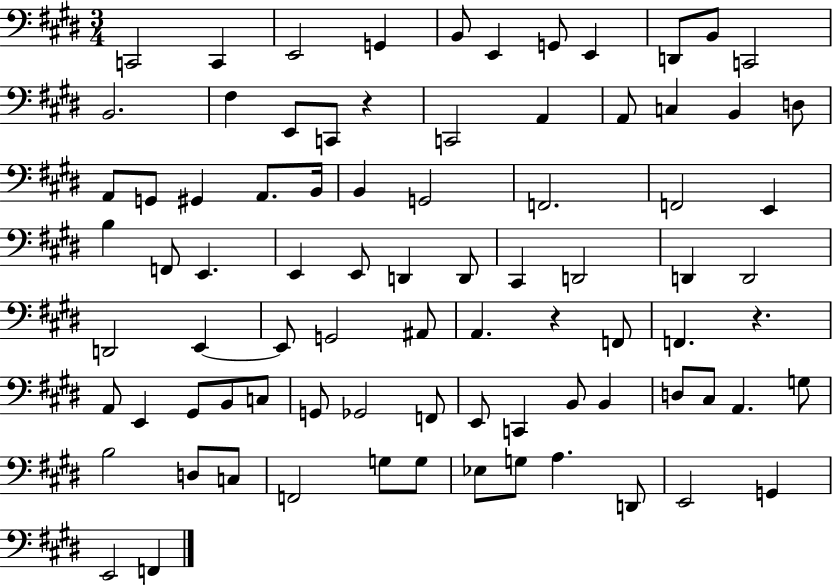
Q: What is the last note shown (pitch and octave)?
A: F2